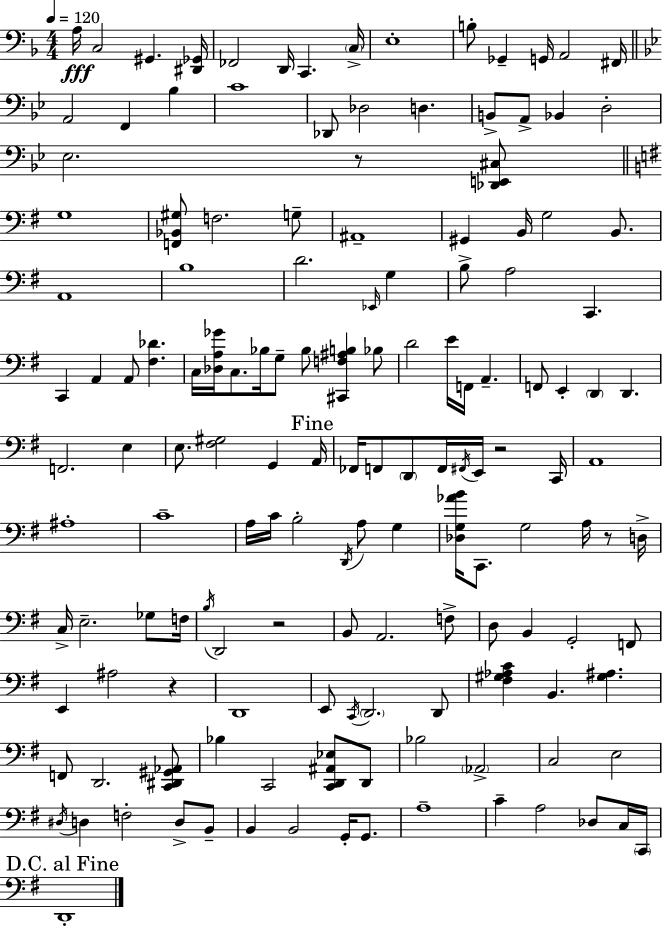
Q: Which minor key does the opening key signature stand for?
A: D minor